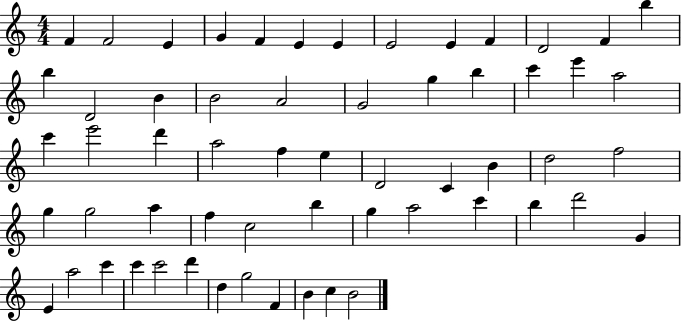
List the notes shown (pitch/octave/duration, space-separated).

F4/q F4/h E4/q G4/q F4/q E4/q E4/q E4/h E4/q F4/q D4/h F4/q B5/q B5/q D4/h B4/q B4/h A4/h G4/h G5/q B5/q C6/q E6/q A5/h C6/q E6/h D6/q A5/h F5/q E5/q D4/h C4/q B4/q D5/h F5/h G5/q G5/h A5/q F5/q C5/h B5/q G5/q A5/h C6/q B5/q D6/h G4/q E4/q A5/h C6/q C6/q C6/h D6/q D5/q G5/h F4/q B4/q C5/q B4/h